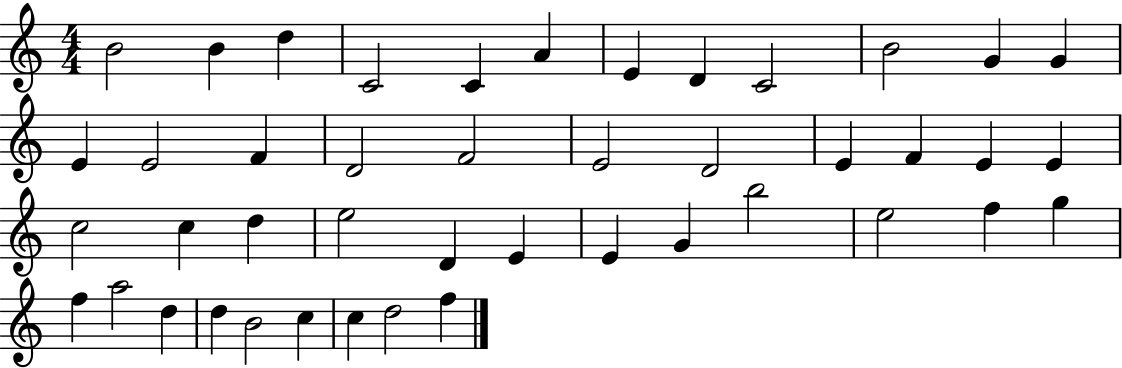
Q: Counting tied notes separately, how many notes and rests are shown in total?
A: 44